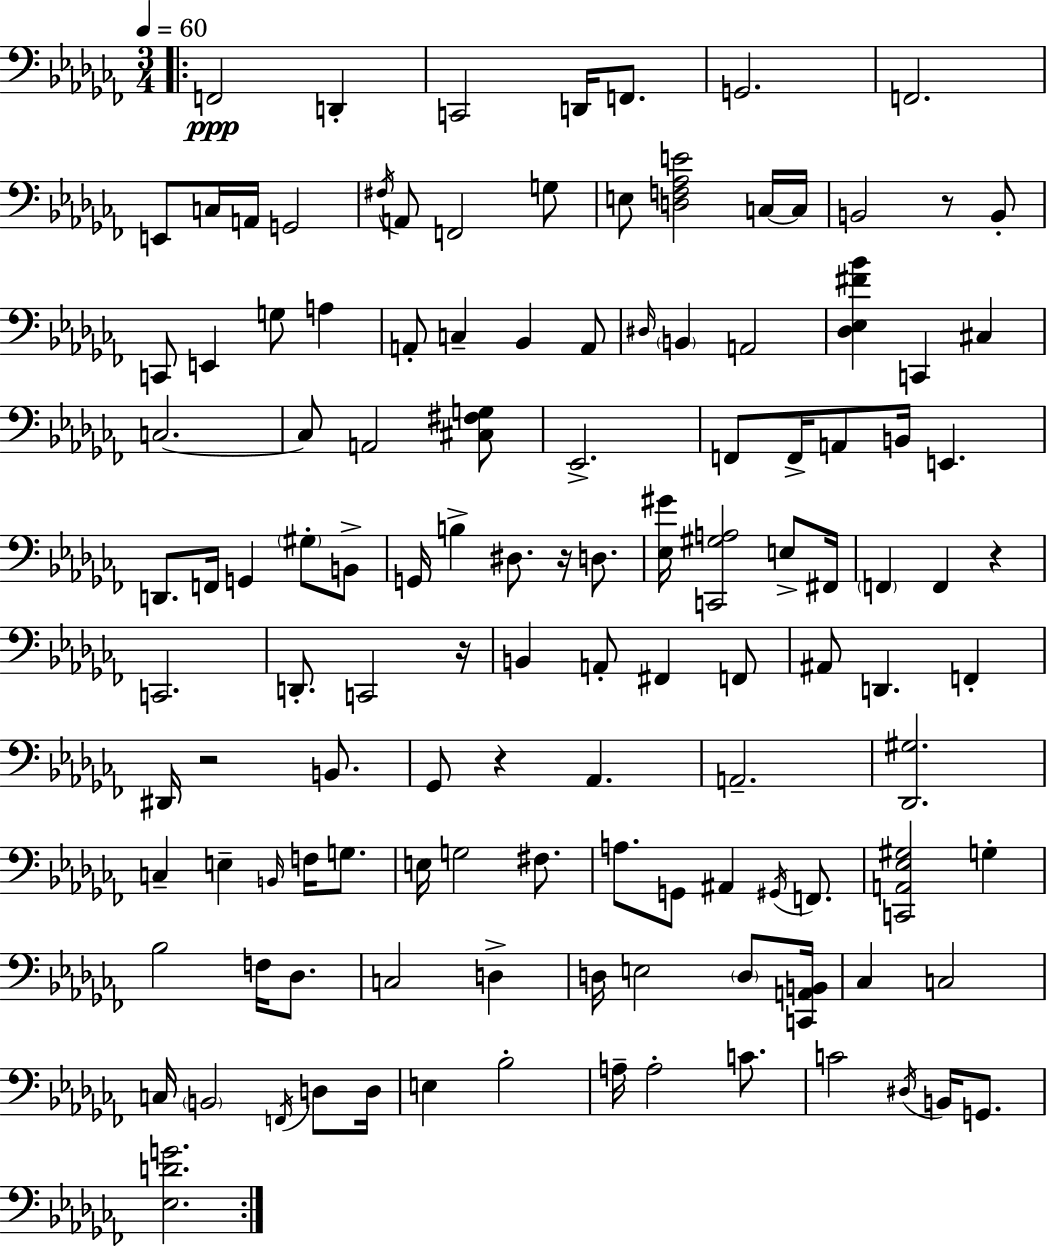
F2/h D2/q C2/h D2/s F2/e. G2/h. F2/h. E2/e C3/s A2/s G2/h {F#3/s} A2/e F2/h G3/e E3/e [D3,F3,Ab3,E4]/h C3/s C3/s B2/h R/e B2/e C2/e E2/q G3/e A3/q A2/e C3/q Bb2/q A2/e {D#3/s} B2/q A2/h [Db3,Eb3,F#4,Bb4]/q C2/q C#3/q C3/h. C3/e A2/h [C#3,F#3,G3]/e Eb2/h. F2/e F2/s A2/e B2/s E2/q. D2/e. F2/s G2/q G#3/e B2/e G2/s B3/q D#3/e. R/s D3/e. [Eb3,G#4]/s [C2,G#3,A3]/h E3/e F#2/s F2/q F2/q R/q C2/h. D2/e. C2/h R/s B2/q A2/e F#2/q F2/e A#2/e D2/q. F2/q D#2/s R/h B2/e. Gb2/e R/q Ab2/q. A2/h. [Db2,G#3]/h. C3/q E3/q {B2/s} F3/s G3/e. E3/s G3/h F#3/e. A3/e. G2/e A#2/q {G#2/s} F2/e. [C2,A2,Eb3,G#3]/h G3/q Bb3/h F3/s Db3/e. C3/h D3/q D3/s E3/h D3/e [C2,A2,B2]/s Cb3/q C3/h C3/s B2/h {F2/s} D3/e D3/s E3/q Bb3/h A3/s A3/h C4/e. C4/h {D#3/s} B2/s G2/e. [Eb3,D4,G4]/h.